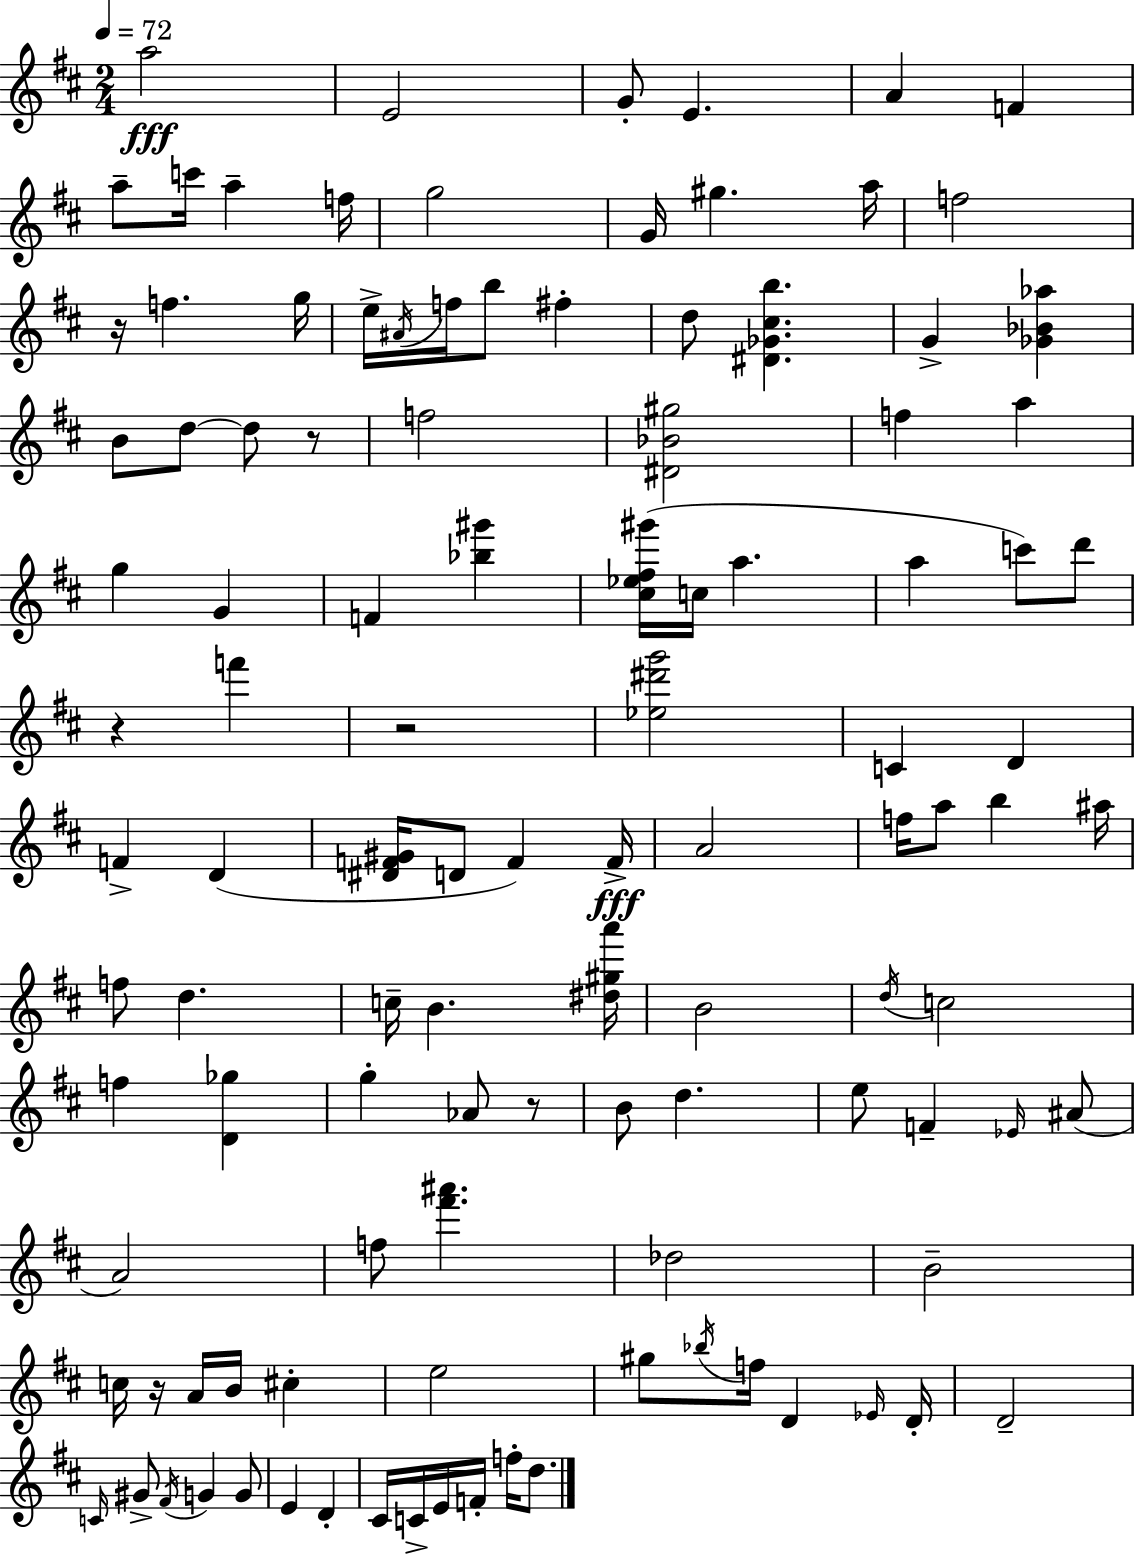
{
  \clef treble
  \numericTimeSignature
  \time 2/4
  \key d \major
  \tempo 4 = 72
  a''2\fff | e'2 | g'8-. e'4. | a'4 f'4 | \break a''8-- c'''16 a''4-- f''16 | g''2 | g'16 gis''4. a''16 | f''2 | \break r16 f''4. g''16 | e''16-> \acciaccatura { ais'16 } f''16 b''8 fis''4-. | d''8 <dis' ges' cis'' b''>4. | g'4-> <ges' bes' aes''>4 | \break b'8 d''8~ d''8 r8 | f''2 | <dis' bes' gis''>2 | f''4 a''4 | \break g''4 g'4 | f'4 <bes'' gis'''>4 | <cis'' ees'' fis'' gis'''>16( c''16 a''4. | a''4 c'''8) d'''8 | \break r4 f'''4 | r2 | <ees'' dis''' g'''>2 | c'4 d'4 | \break f'4-> d'4( | <dis' f' gis'>16 d'8 f'4) f'16->\fff | a'2 | f''16 a''8 b''4 ais''16 | \break f''8 d''4. | c''16-- b'4. <dis'' gis'' a'''>16 | b'2 | \acciaccatura { d''16 } c''2 | \break f''4 <d' ges''>4 | g''4-. aes'8 r8 | b'8 d''4. | e''8 f'4-- \grace { ees'16 }( ais'8 | \break a'2) | f''8 <fis''' ais'''>4. | des''2 | b'2-- | \break c''16 r16 a'16 b'16 cis''4-. | e''2 | gis''8 \acciaccatura { bes''16 } f''16 d'4 \grace { ees'16 } d'16-. | d'2-- | \break \grace { c'16 } gis'8-> \acciaccatura { fis'16 } g'4 g'8 | e'4 d'4-. | cis'16 c'16-> e'16 f'16-. f''16-. d''8. | \bar "|."
}